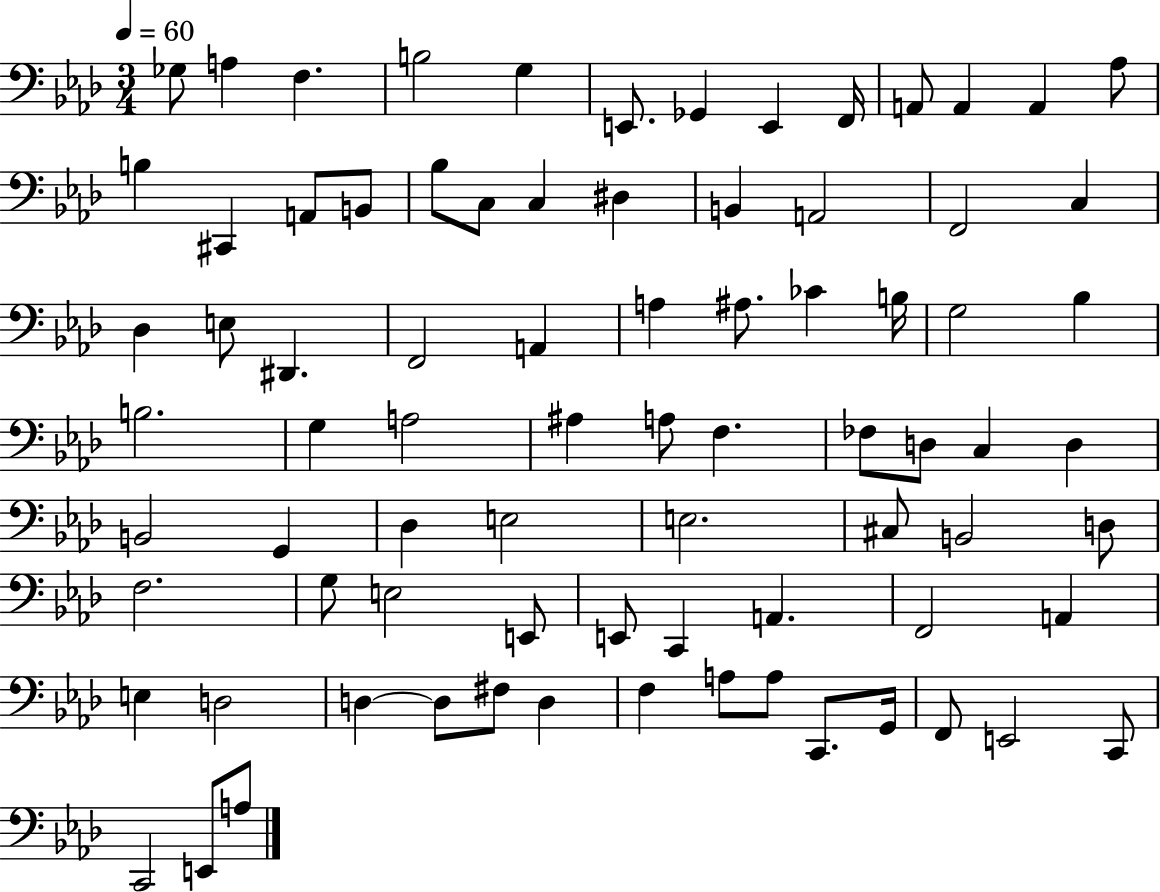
Gb3/e A3/q F3/q. B3/h G3/q E2/e. Gb2/q E2/q F2/s A2/e A2/q A2/q Ab3/e B3/q C#2/q A2/e B2/e Bb3/e C3/e C3/q D#3/q B2/q A2/h F2/h C3/q Db3/q E3/e D#2/q. F2/h A2/q A3/q A#3/e. Cb4/q B3/s G3/h Bb3/q B3/h. G3/q A3/h A#3/q A3/e F3/q. Fb3/e D3/e C3/q D3/q B2/h G2/q Db3/q E3/h E3/h. C#3/e B2/h D3/e F3/h. G3/e E3/h E2/e E2/e C2/q A2/q. F2/h A2/q E3/q D3/h D3/q D3/e F#3/e D3/q F3/q A3/e A3/e C2/e. G2/s F2/e E2/h C2/e C2/h E2/e A3/e